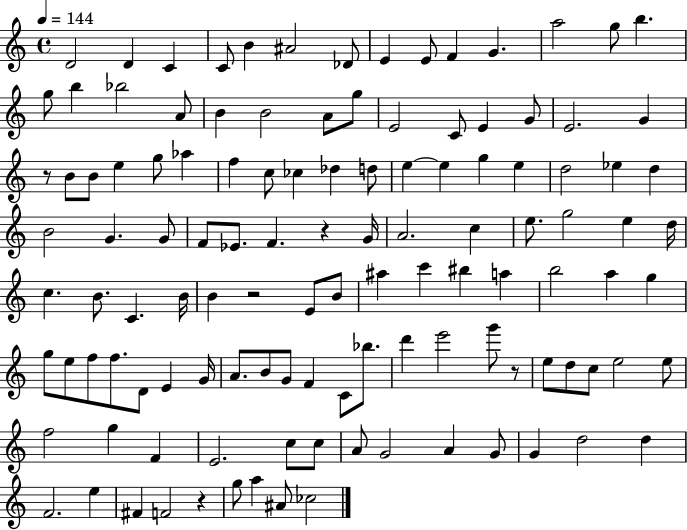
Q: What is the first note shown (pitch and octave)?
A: D4